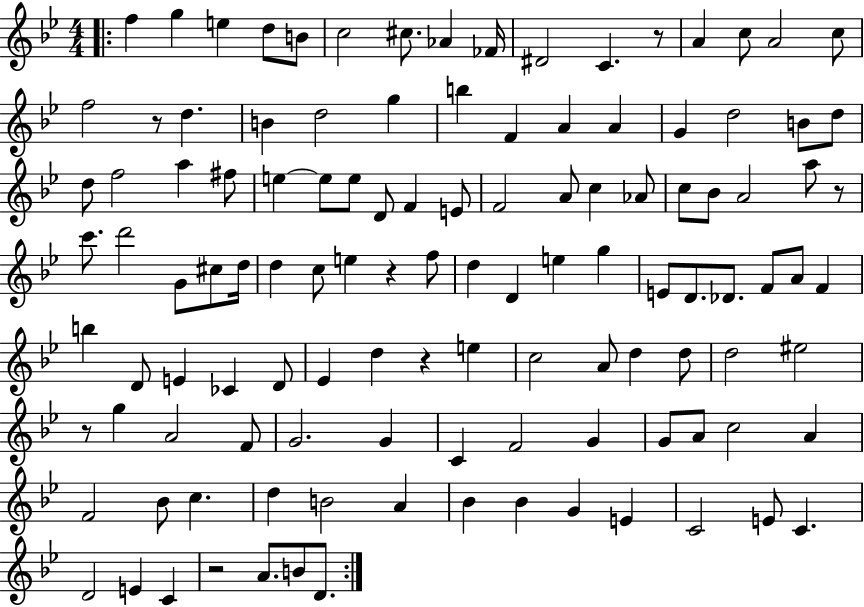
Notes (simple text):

F5/q G5/q E5/q D5/e B4/e C5/h C#5/e. Ab4/q Fb4/s D#4/h C4/q. R/e A4/q C5/e A4/h C5/e F5/h R/e D5/q. B4/q D5/h G5/q B5/q F4/q A4/q A4/q G4/q D5/h B4/e D5/e D5/e F5/h A5/q F#5/e E5/q E5/e E5/e D4/e F4/q E4/e F4/h A4/e C5/q Ab4/e C5/e Bb4/e A4/h A5/e R/e C6/e. D6/h G4/e C#5/e D5/s D5/q C5/e E5/q R/q F5/e D5/q D4/q E5/q G5/q E4/e D4/e. Db4/e. F4/e A4/e F4/q B5/q D4/e E4/q Cb4/q D4/e Eb4/q D5/q R/q E5/q C5/h A4/e D5/q D5/e D5/h E#5/h R/e G5/q A4/h F4/e G4/h. G4/q C4/q F4/h G4/q G4/e A4/e C5/h A4/q F4/h Bb4/e C5/q. D5/q B4/h A4/q Bb4/q Bb4/q G4/q E4/q C4/h E4/e C4/q. D4/h E4/q C4/q R/h A4/e. B4/e D4/e.